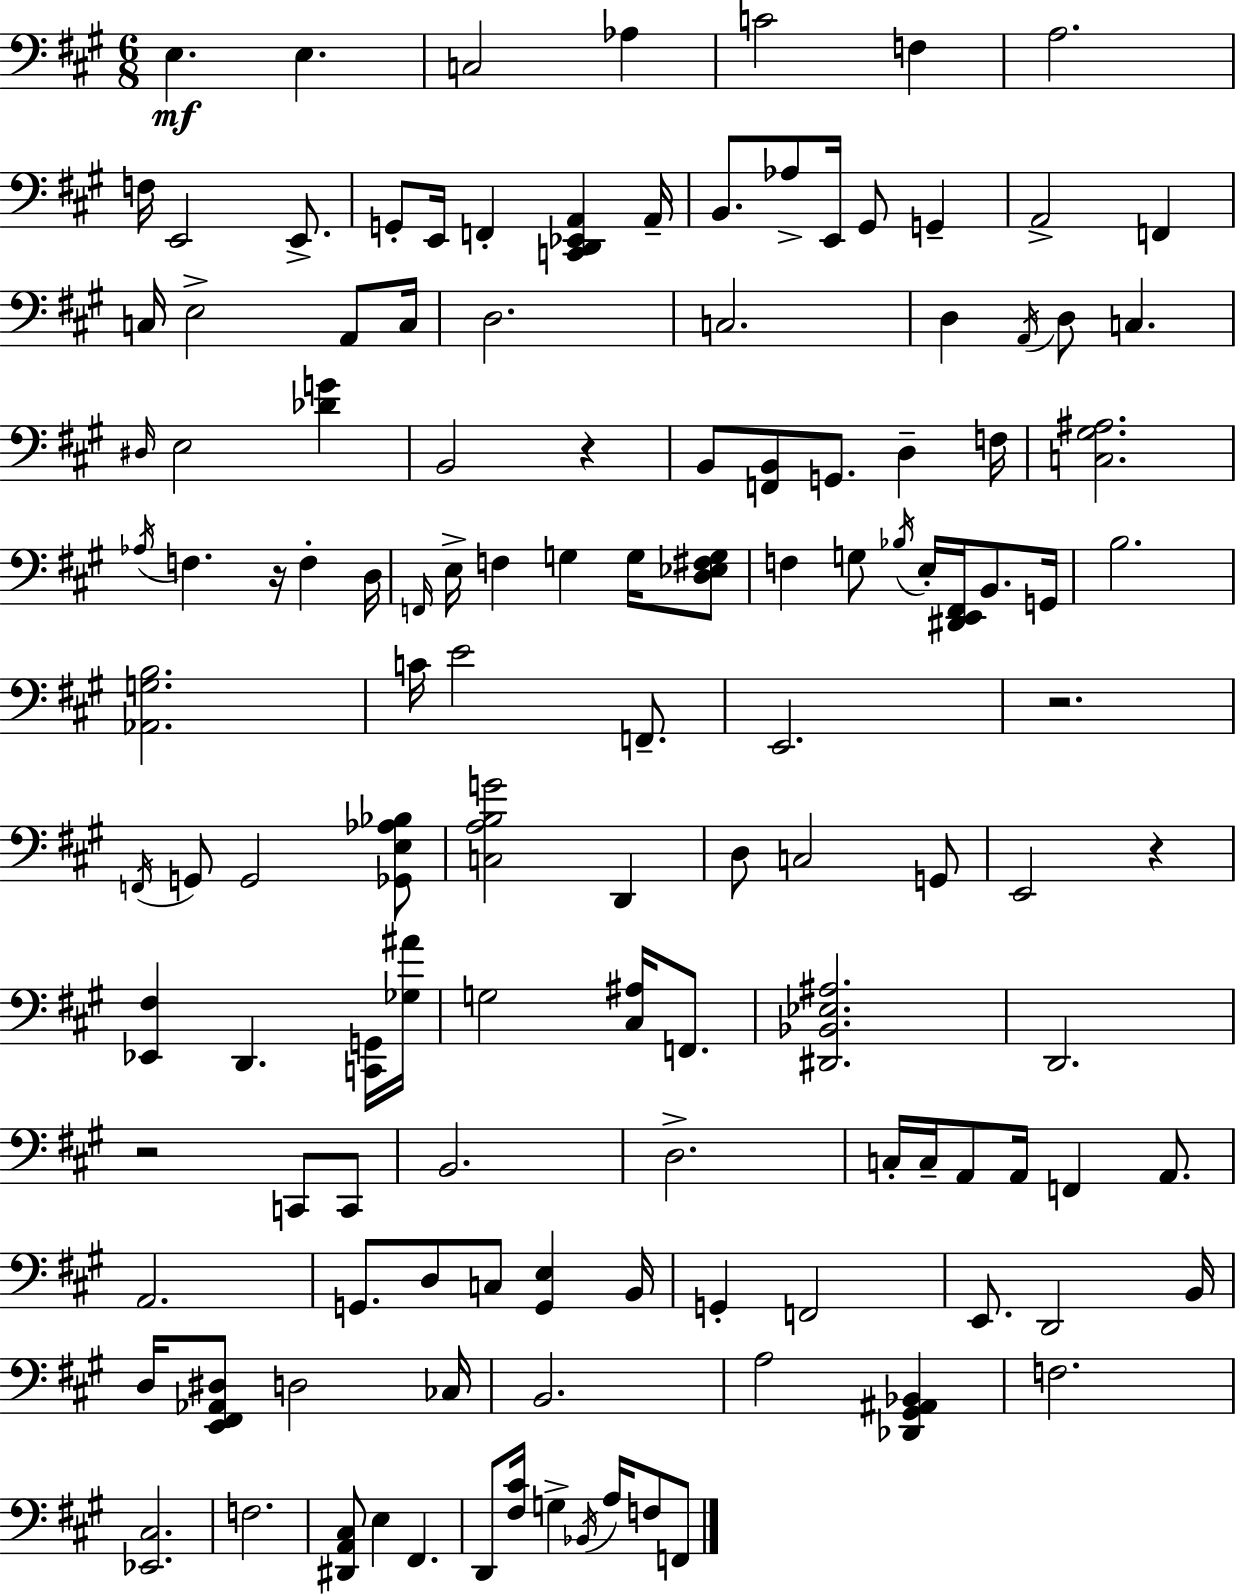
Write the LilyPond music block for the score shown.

{
  \clef bass
  \numericTimeSignature
  \time 6/8
  \key a \major
  e4.\mf e4. | c2 aes4 | c'2 f4 | a2. | \break f16 e,2 e,8.-> | g,8-. e,16 f,4-. <c, d, ees, a,>4 a,16-- | b,8. aes8-> e,16 gis,8 g,4-- | a,2-> f,4 | \break c16 e2-> a,8 c16 | d2. | c2. | d4 \acciaccatura { a,16 } d8 c4. | \break \grace { dis16 } e2 <des' g'>4 | b,2 r4 | b,8 <f, b,>8 g,8. d4-- f16 | <c gis ais>2. | \break \acciaccatura { aes16 } f4. r16 f4-. d16 | \grace { f,16 } e16-> f4 g4 g16 <d ees fis g>8 | f4 g8 \acciaccatura { bes16 } e16-. <dis, e, fis,>16 b,8. g,16 | b2. | \break <aes, g b>2. | c'16 e'2 f,8.-- | e,2. | r2. | \break \acciaccatura { f,16 } g,8 g,2 <ges, e aes bes>8 | <c a b g'>2 d,4 | d8 c2 g,8 | e,2 r4 | \break <ees, fis>4 d,4. <c, g,>16 <ges ais'>16 | g2 <cis ais>16 f,8. | <dis, bes, ees ais>2. | d,2. | \break r2 c,8 c,8 | b,2. | d2.-> | c16-. c16-- a,8 a,16 f,4 a,8. | \break a,2. | g,8. d8 c8 <g, e>4 b,16 | g,4-. f,2 | e,8. d,2 b,16 | \break d16 <e, fis, aes, dis>8 d2 ces16 | b,2. | a2 <des, gis, ais, bes,>4 | f2. | \break <ees, cis>2. | f2. | <dis, a, cis>8 e4 fis,4. | d,8 <fis cis'>16 g4-> \acciaccatura { bes,16 } a16 f8 f,8 | \break \bar "|."
}